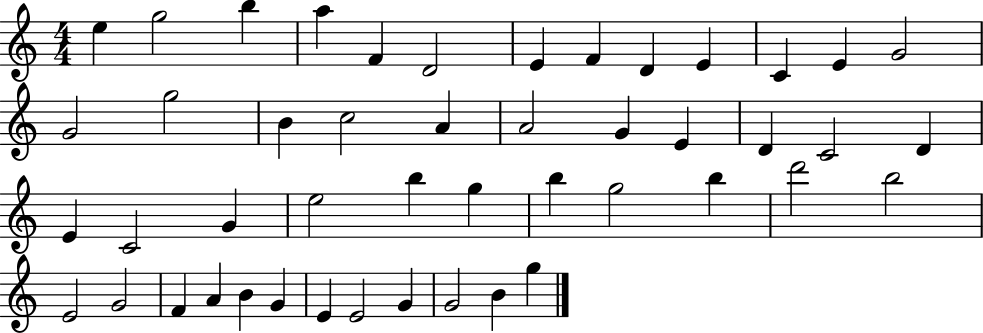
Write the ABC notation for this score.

X:1
T:
M:4/4
L:1/8
K:C
e2 g4 b2 | a2 F2 D4 | E2 F2 D2 E2 | C2 E2 G4 |
G4 g4 | B2 c4 A2 | A4 G2 E2 | D2 C4 D2 |
E2 C4 G2 | e4 b2 g2 | b2 g4 b2 | d'4 b4 |
E4 G4 | F2 A2 B2 G2 | E2 E4 G2 | G4 B2 g2 |]